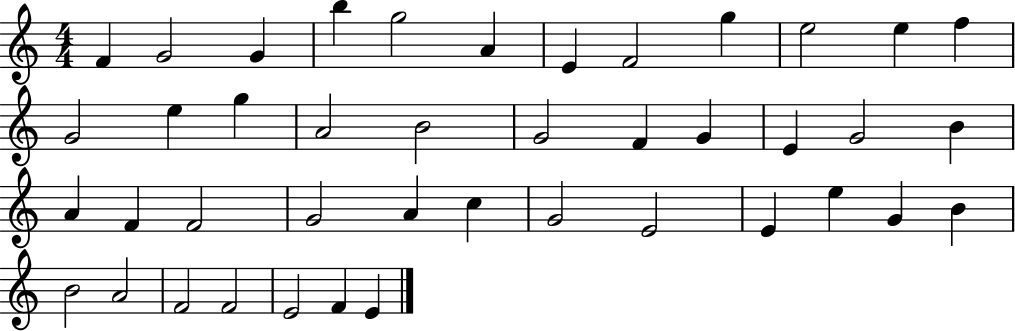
F4/q G4/h G4/q B5/q G5/h A4/q E4/q F4/h G5/q E5/h E5/q F5/q G4/h E5/q G5/q A4/h B4/h G4/h F4/q G4/q E4/q G4/h B4/q A4/q F4/q F4/h G4/h A4/q C5/q G4/h E4/h E4/q E5/q G4/q B4/q B4/h A4/h F4/h F4/h E4/h F4/q E4/q